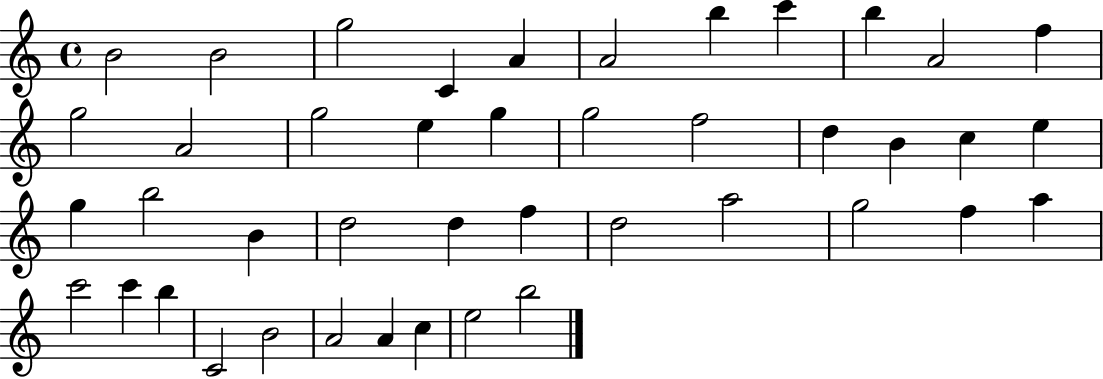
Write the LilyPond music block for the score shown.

{
  \clef treble
  \time 4/4
  \defaultTimeSignature
  \key c \major
  b'2 b'2 | g''2 c'4 a'4 | a'2 b''4 c'''4 | b''4 a'2 f''4 | \break g''2 a'2 | g''2 e''4 g''4 | g''2 f''2 | d''4 b'4 c''4 e''4 | \break g''4 b''2 b'4 | d''2 d''4 f''4 | d''2 a''2 | g''2 f''4 a''4 | \break c'''2 c'''4 b''4 | c'2 b'2 | a'2 a'4 c''4 | e''2 b''2 | \break \bar "|."
}